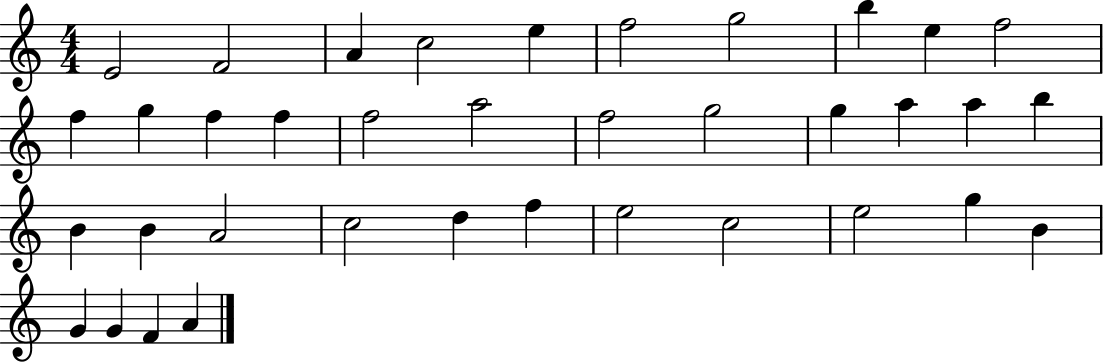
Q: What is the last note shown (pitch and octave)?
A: A4